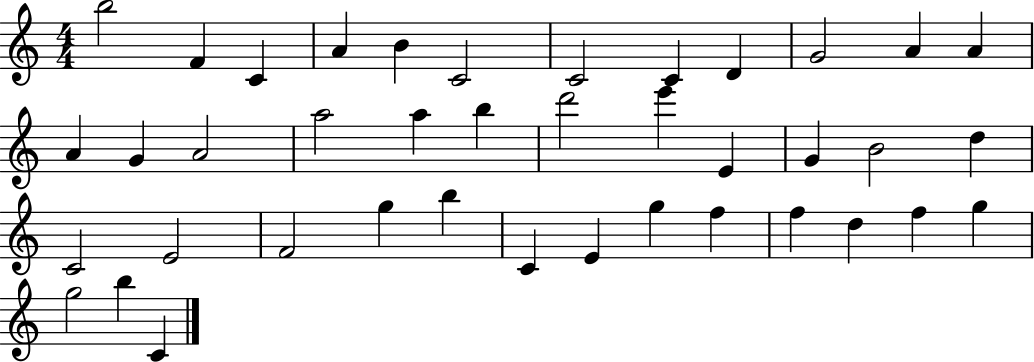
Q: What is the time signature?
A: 4/4